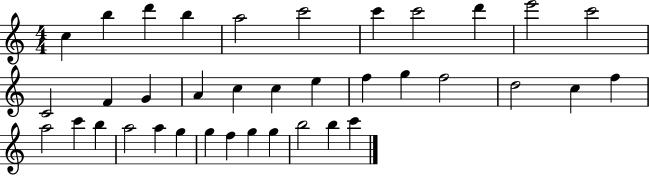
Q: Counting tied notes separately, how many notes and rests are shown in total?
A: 37